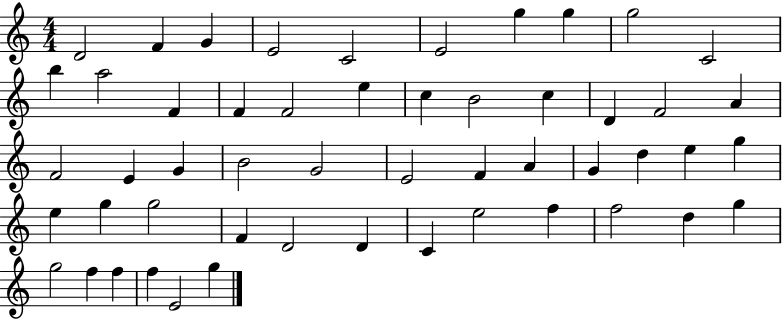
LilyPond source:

{
  \clef treble
  \numericTimeSignature
  \time 4/4
  \key c \major
  d'2 f'4 g'4 | e'2 c'2 | e'2 g''4 g''4 | g''2 c'2 | \break b''4 a''2 f'4 | f'4 f'2 e''4 | c''4 b'2 c''4 | d'4 f'2 a'4 | \break f'2 e'4 g'4 | b'2 g'2 | e'2 f'4 a'4 | g'4 d''4 e''4 g''4 | \break e''4 g''4 g''2 | f'4 d'2 d'4 | c'4 e''2 f''4 | f''2 d''4 g''4 | \break g''2 f''4 f''4 | f''4 e'2 g''4 | \bar "|."
}